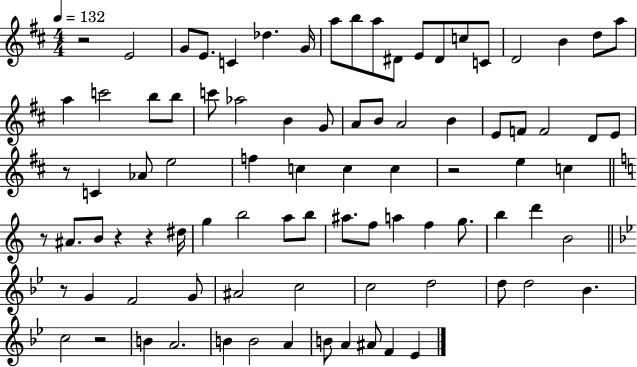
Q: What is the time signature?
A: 4/4